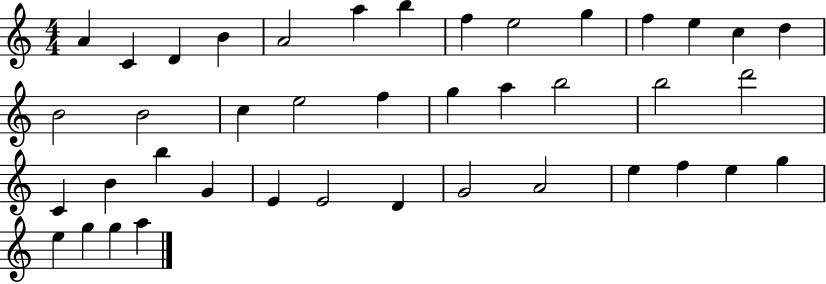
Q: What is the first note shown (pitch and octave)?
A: A4